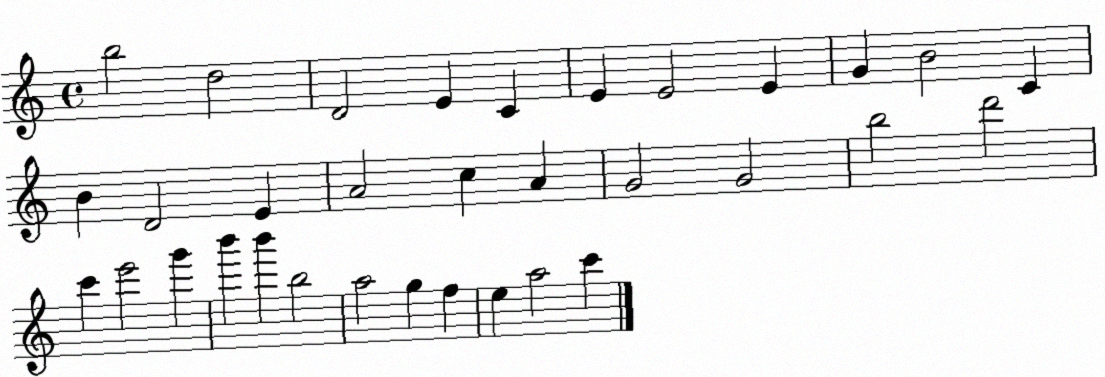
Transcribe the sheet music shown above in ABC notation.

X:1
T:
M:C
L:1/8
K:C
b4 d4 | D4 E2 C2 | E2 E4 E2 | G2 B4 C2 |
B2 D4 E2 | A4 c2 A2 | G4 G4 | b4 d'4 |
c'2 e'4 g'2 | b'2 b'2 b4 | a4 g2 f2 | e2 a4 c'2 |]